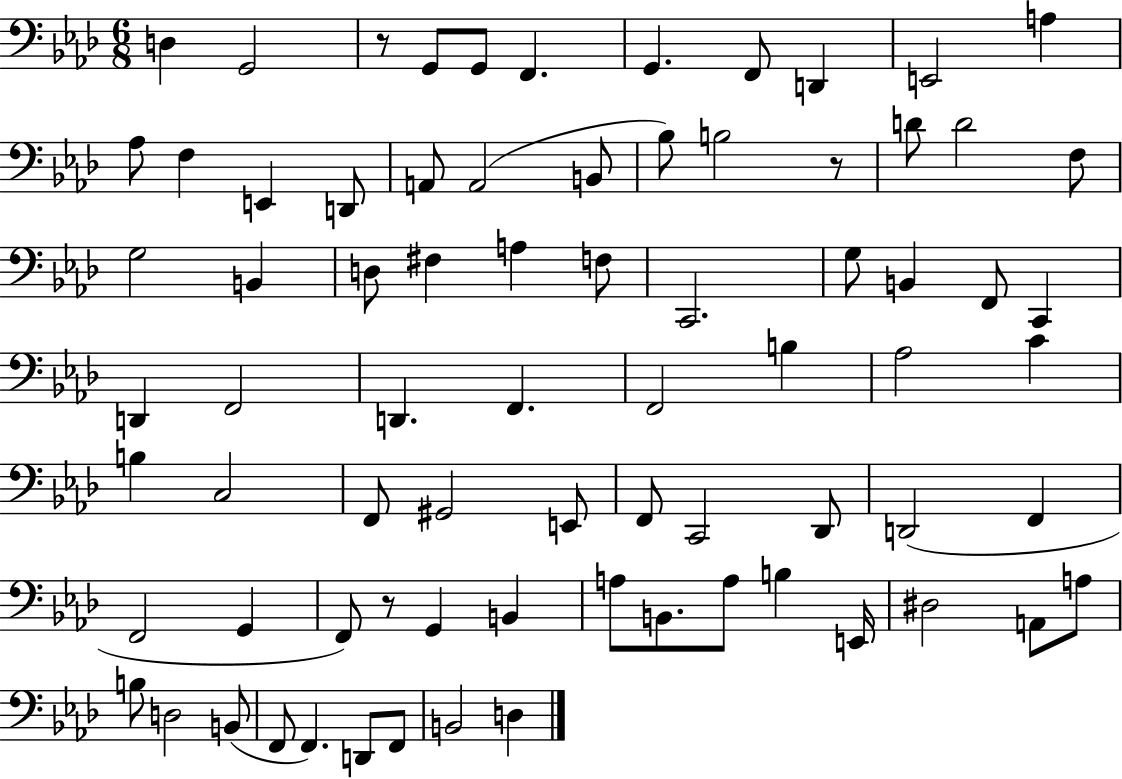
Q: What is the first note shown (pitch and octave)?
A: D3